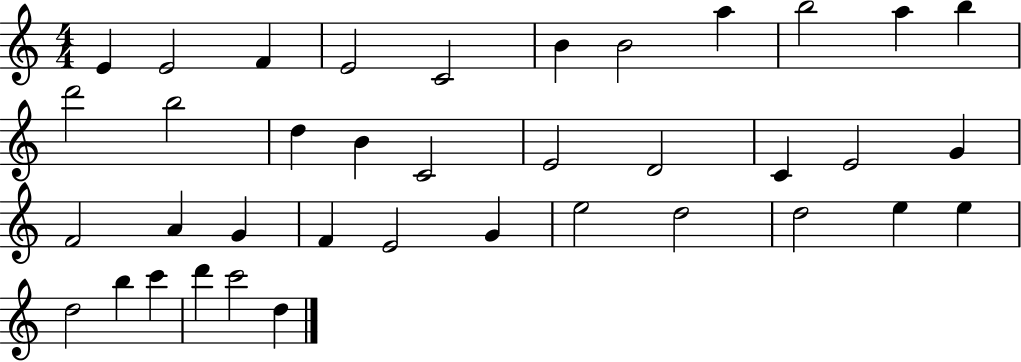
{
  \clef treble
  \numericTimeSignature
  \time 4/4
  \key c \major
  e'4 e'2 f'4 | e'2 c'2 | b'4 b'2 a''4 | b''2 a''4 b''4 | \break d'''2 b''2 | d''4 b'4 c'2 | e'2 d'2 | c'4 e'2 g'4 | \break f'2 a'4 g'4 | f'4 e'2 g'4 | e''2 d''2 | d''2 e''4 e''4 | \break d''2 b''4 c'''4 | d'''4 c'''2 d''4 | \bar "|."
}